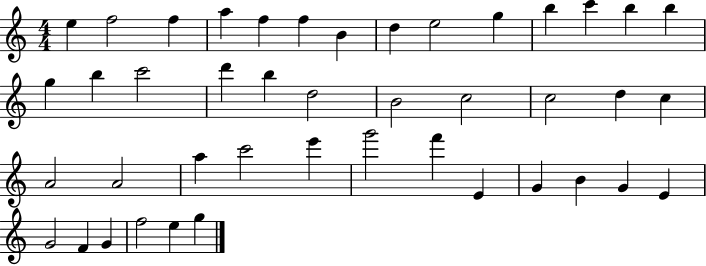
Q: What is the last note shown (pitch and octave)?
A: G5